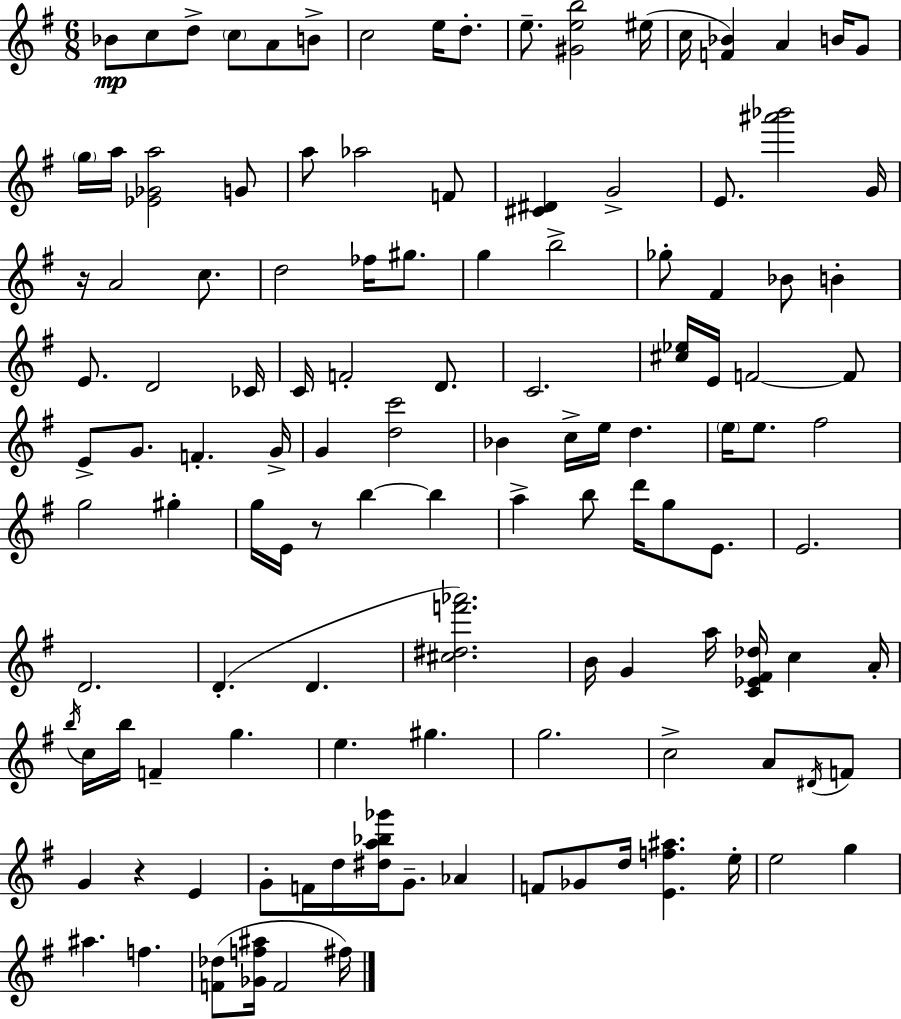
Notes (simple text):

Bb4/e C5/e D5/e C5/e A4/e B4/e C5/h E5/s D5/e. E5/e. [G#4,E5,B5]/h E#5/s C5/s [F4,Bb4]/q A4/q B4/s G4/e G5/s A5/s [Eb4,Gb4,A5]/h G4/e A5/e Ab5/h F4/e [C#4,D#4]/q G4/h E4/e. [A#6,Bb6]/h G4/s R/s A4/h C5/e. D5/h Fb5/s G#5/e. G5/q B5/h Gb5/e F#4/q Bb4/e B4/q E4/e. D4/h Cb4/s C4/s F4/h D4/e. C4/h. [C#5,Eb5]/s E4/s F4/h F4/e E4/e G4/e. F4/q. G4/s G4/q [D5,C6]/h Bb4/q C5/s E5/s D5/q. E5/s E5/e. F#5/h G5/h G#5/q G5/s E4/s R/e B5/q B5/q A5/q B5/e D6/s G5/e E4/e. E4/h. D4/h. D4/q. D4/q. [C#5,D#5,F6,Ab6]/h. B4/s G4/q A5/s [C4,Eb4,F#4,Db5]/s C5/q A4/s {B5/s} C5/s B5/s F4/q G5/q. E5/q. G#5/q. G5/h. C5/h A4/e {D#4/s} F4/e G4/q R/q E4/q G4/e F4/s D5/s [D#5,A5,Bb5,Gb6]/s G4/e. Ab4/q F4/e Gb4/e D5/s [E4,F5,A#5]/q. E5/s E5/h G5/q A#5/q. F5/q. [F4,Db5]/e [Gb4,F5,A#5]/s F4/h F#5/s